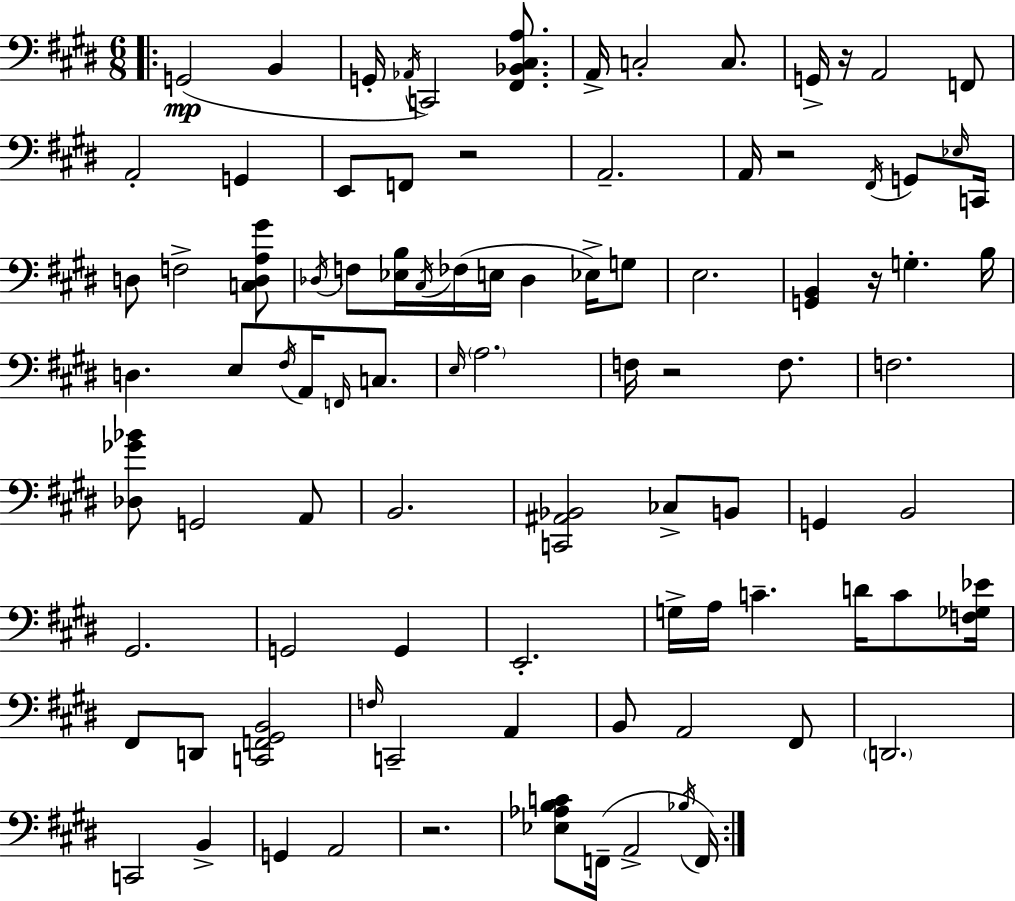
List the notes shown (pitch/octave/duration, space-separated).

G2/h B2/q G2/s {Ab2/s} C2/h [F#2,Bb2,C#3,A3]/e. A2/s C3/h C3/e. G2/s R/s A2/h F2/e A2/h G2/q E2/e F2/e R/h A2/h. A2/s R/h {F#2/s} G2/e {Eb3/s} C2/s D3/e F3/h [C3,D3,A3,G#4]/e {Db3/s} F3/e [Eb3,B3]/s {C#3/s} Fb3/s E3/s Db3/q Eb3/s G3/e E3/h. [G2,B2]/q R/s G3/q. B3/s D3/q. E3/e {F#3/s} A2/s {F2/s} C3/e. {E3/s} A3/h. F3/s R/h F3/e. F3/h. [Db3,Gb4,Bb4]/e G2/h A2/e B2/h. [C2,A#2,Bb2]/h Cb3/e B2/e G2/q B2/h G#2/h. G2/h G2/q E2/h. G3/s A3/s C4/q. D4/s C4/e [F3,Gb3,Eb4]/s F#2/e D2/e [C2,F2,G#2,B2]/h {F3/s} C2/h A2/q B2/e A2/h F#2/e D2/h. C2/h B2/q G2/q A2/h R/h. [Eb3,Ab3,B3,C4]/e F2/s A2/h {Bb3/s} F2/s